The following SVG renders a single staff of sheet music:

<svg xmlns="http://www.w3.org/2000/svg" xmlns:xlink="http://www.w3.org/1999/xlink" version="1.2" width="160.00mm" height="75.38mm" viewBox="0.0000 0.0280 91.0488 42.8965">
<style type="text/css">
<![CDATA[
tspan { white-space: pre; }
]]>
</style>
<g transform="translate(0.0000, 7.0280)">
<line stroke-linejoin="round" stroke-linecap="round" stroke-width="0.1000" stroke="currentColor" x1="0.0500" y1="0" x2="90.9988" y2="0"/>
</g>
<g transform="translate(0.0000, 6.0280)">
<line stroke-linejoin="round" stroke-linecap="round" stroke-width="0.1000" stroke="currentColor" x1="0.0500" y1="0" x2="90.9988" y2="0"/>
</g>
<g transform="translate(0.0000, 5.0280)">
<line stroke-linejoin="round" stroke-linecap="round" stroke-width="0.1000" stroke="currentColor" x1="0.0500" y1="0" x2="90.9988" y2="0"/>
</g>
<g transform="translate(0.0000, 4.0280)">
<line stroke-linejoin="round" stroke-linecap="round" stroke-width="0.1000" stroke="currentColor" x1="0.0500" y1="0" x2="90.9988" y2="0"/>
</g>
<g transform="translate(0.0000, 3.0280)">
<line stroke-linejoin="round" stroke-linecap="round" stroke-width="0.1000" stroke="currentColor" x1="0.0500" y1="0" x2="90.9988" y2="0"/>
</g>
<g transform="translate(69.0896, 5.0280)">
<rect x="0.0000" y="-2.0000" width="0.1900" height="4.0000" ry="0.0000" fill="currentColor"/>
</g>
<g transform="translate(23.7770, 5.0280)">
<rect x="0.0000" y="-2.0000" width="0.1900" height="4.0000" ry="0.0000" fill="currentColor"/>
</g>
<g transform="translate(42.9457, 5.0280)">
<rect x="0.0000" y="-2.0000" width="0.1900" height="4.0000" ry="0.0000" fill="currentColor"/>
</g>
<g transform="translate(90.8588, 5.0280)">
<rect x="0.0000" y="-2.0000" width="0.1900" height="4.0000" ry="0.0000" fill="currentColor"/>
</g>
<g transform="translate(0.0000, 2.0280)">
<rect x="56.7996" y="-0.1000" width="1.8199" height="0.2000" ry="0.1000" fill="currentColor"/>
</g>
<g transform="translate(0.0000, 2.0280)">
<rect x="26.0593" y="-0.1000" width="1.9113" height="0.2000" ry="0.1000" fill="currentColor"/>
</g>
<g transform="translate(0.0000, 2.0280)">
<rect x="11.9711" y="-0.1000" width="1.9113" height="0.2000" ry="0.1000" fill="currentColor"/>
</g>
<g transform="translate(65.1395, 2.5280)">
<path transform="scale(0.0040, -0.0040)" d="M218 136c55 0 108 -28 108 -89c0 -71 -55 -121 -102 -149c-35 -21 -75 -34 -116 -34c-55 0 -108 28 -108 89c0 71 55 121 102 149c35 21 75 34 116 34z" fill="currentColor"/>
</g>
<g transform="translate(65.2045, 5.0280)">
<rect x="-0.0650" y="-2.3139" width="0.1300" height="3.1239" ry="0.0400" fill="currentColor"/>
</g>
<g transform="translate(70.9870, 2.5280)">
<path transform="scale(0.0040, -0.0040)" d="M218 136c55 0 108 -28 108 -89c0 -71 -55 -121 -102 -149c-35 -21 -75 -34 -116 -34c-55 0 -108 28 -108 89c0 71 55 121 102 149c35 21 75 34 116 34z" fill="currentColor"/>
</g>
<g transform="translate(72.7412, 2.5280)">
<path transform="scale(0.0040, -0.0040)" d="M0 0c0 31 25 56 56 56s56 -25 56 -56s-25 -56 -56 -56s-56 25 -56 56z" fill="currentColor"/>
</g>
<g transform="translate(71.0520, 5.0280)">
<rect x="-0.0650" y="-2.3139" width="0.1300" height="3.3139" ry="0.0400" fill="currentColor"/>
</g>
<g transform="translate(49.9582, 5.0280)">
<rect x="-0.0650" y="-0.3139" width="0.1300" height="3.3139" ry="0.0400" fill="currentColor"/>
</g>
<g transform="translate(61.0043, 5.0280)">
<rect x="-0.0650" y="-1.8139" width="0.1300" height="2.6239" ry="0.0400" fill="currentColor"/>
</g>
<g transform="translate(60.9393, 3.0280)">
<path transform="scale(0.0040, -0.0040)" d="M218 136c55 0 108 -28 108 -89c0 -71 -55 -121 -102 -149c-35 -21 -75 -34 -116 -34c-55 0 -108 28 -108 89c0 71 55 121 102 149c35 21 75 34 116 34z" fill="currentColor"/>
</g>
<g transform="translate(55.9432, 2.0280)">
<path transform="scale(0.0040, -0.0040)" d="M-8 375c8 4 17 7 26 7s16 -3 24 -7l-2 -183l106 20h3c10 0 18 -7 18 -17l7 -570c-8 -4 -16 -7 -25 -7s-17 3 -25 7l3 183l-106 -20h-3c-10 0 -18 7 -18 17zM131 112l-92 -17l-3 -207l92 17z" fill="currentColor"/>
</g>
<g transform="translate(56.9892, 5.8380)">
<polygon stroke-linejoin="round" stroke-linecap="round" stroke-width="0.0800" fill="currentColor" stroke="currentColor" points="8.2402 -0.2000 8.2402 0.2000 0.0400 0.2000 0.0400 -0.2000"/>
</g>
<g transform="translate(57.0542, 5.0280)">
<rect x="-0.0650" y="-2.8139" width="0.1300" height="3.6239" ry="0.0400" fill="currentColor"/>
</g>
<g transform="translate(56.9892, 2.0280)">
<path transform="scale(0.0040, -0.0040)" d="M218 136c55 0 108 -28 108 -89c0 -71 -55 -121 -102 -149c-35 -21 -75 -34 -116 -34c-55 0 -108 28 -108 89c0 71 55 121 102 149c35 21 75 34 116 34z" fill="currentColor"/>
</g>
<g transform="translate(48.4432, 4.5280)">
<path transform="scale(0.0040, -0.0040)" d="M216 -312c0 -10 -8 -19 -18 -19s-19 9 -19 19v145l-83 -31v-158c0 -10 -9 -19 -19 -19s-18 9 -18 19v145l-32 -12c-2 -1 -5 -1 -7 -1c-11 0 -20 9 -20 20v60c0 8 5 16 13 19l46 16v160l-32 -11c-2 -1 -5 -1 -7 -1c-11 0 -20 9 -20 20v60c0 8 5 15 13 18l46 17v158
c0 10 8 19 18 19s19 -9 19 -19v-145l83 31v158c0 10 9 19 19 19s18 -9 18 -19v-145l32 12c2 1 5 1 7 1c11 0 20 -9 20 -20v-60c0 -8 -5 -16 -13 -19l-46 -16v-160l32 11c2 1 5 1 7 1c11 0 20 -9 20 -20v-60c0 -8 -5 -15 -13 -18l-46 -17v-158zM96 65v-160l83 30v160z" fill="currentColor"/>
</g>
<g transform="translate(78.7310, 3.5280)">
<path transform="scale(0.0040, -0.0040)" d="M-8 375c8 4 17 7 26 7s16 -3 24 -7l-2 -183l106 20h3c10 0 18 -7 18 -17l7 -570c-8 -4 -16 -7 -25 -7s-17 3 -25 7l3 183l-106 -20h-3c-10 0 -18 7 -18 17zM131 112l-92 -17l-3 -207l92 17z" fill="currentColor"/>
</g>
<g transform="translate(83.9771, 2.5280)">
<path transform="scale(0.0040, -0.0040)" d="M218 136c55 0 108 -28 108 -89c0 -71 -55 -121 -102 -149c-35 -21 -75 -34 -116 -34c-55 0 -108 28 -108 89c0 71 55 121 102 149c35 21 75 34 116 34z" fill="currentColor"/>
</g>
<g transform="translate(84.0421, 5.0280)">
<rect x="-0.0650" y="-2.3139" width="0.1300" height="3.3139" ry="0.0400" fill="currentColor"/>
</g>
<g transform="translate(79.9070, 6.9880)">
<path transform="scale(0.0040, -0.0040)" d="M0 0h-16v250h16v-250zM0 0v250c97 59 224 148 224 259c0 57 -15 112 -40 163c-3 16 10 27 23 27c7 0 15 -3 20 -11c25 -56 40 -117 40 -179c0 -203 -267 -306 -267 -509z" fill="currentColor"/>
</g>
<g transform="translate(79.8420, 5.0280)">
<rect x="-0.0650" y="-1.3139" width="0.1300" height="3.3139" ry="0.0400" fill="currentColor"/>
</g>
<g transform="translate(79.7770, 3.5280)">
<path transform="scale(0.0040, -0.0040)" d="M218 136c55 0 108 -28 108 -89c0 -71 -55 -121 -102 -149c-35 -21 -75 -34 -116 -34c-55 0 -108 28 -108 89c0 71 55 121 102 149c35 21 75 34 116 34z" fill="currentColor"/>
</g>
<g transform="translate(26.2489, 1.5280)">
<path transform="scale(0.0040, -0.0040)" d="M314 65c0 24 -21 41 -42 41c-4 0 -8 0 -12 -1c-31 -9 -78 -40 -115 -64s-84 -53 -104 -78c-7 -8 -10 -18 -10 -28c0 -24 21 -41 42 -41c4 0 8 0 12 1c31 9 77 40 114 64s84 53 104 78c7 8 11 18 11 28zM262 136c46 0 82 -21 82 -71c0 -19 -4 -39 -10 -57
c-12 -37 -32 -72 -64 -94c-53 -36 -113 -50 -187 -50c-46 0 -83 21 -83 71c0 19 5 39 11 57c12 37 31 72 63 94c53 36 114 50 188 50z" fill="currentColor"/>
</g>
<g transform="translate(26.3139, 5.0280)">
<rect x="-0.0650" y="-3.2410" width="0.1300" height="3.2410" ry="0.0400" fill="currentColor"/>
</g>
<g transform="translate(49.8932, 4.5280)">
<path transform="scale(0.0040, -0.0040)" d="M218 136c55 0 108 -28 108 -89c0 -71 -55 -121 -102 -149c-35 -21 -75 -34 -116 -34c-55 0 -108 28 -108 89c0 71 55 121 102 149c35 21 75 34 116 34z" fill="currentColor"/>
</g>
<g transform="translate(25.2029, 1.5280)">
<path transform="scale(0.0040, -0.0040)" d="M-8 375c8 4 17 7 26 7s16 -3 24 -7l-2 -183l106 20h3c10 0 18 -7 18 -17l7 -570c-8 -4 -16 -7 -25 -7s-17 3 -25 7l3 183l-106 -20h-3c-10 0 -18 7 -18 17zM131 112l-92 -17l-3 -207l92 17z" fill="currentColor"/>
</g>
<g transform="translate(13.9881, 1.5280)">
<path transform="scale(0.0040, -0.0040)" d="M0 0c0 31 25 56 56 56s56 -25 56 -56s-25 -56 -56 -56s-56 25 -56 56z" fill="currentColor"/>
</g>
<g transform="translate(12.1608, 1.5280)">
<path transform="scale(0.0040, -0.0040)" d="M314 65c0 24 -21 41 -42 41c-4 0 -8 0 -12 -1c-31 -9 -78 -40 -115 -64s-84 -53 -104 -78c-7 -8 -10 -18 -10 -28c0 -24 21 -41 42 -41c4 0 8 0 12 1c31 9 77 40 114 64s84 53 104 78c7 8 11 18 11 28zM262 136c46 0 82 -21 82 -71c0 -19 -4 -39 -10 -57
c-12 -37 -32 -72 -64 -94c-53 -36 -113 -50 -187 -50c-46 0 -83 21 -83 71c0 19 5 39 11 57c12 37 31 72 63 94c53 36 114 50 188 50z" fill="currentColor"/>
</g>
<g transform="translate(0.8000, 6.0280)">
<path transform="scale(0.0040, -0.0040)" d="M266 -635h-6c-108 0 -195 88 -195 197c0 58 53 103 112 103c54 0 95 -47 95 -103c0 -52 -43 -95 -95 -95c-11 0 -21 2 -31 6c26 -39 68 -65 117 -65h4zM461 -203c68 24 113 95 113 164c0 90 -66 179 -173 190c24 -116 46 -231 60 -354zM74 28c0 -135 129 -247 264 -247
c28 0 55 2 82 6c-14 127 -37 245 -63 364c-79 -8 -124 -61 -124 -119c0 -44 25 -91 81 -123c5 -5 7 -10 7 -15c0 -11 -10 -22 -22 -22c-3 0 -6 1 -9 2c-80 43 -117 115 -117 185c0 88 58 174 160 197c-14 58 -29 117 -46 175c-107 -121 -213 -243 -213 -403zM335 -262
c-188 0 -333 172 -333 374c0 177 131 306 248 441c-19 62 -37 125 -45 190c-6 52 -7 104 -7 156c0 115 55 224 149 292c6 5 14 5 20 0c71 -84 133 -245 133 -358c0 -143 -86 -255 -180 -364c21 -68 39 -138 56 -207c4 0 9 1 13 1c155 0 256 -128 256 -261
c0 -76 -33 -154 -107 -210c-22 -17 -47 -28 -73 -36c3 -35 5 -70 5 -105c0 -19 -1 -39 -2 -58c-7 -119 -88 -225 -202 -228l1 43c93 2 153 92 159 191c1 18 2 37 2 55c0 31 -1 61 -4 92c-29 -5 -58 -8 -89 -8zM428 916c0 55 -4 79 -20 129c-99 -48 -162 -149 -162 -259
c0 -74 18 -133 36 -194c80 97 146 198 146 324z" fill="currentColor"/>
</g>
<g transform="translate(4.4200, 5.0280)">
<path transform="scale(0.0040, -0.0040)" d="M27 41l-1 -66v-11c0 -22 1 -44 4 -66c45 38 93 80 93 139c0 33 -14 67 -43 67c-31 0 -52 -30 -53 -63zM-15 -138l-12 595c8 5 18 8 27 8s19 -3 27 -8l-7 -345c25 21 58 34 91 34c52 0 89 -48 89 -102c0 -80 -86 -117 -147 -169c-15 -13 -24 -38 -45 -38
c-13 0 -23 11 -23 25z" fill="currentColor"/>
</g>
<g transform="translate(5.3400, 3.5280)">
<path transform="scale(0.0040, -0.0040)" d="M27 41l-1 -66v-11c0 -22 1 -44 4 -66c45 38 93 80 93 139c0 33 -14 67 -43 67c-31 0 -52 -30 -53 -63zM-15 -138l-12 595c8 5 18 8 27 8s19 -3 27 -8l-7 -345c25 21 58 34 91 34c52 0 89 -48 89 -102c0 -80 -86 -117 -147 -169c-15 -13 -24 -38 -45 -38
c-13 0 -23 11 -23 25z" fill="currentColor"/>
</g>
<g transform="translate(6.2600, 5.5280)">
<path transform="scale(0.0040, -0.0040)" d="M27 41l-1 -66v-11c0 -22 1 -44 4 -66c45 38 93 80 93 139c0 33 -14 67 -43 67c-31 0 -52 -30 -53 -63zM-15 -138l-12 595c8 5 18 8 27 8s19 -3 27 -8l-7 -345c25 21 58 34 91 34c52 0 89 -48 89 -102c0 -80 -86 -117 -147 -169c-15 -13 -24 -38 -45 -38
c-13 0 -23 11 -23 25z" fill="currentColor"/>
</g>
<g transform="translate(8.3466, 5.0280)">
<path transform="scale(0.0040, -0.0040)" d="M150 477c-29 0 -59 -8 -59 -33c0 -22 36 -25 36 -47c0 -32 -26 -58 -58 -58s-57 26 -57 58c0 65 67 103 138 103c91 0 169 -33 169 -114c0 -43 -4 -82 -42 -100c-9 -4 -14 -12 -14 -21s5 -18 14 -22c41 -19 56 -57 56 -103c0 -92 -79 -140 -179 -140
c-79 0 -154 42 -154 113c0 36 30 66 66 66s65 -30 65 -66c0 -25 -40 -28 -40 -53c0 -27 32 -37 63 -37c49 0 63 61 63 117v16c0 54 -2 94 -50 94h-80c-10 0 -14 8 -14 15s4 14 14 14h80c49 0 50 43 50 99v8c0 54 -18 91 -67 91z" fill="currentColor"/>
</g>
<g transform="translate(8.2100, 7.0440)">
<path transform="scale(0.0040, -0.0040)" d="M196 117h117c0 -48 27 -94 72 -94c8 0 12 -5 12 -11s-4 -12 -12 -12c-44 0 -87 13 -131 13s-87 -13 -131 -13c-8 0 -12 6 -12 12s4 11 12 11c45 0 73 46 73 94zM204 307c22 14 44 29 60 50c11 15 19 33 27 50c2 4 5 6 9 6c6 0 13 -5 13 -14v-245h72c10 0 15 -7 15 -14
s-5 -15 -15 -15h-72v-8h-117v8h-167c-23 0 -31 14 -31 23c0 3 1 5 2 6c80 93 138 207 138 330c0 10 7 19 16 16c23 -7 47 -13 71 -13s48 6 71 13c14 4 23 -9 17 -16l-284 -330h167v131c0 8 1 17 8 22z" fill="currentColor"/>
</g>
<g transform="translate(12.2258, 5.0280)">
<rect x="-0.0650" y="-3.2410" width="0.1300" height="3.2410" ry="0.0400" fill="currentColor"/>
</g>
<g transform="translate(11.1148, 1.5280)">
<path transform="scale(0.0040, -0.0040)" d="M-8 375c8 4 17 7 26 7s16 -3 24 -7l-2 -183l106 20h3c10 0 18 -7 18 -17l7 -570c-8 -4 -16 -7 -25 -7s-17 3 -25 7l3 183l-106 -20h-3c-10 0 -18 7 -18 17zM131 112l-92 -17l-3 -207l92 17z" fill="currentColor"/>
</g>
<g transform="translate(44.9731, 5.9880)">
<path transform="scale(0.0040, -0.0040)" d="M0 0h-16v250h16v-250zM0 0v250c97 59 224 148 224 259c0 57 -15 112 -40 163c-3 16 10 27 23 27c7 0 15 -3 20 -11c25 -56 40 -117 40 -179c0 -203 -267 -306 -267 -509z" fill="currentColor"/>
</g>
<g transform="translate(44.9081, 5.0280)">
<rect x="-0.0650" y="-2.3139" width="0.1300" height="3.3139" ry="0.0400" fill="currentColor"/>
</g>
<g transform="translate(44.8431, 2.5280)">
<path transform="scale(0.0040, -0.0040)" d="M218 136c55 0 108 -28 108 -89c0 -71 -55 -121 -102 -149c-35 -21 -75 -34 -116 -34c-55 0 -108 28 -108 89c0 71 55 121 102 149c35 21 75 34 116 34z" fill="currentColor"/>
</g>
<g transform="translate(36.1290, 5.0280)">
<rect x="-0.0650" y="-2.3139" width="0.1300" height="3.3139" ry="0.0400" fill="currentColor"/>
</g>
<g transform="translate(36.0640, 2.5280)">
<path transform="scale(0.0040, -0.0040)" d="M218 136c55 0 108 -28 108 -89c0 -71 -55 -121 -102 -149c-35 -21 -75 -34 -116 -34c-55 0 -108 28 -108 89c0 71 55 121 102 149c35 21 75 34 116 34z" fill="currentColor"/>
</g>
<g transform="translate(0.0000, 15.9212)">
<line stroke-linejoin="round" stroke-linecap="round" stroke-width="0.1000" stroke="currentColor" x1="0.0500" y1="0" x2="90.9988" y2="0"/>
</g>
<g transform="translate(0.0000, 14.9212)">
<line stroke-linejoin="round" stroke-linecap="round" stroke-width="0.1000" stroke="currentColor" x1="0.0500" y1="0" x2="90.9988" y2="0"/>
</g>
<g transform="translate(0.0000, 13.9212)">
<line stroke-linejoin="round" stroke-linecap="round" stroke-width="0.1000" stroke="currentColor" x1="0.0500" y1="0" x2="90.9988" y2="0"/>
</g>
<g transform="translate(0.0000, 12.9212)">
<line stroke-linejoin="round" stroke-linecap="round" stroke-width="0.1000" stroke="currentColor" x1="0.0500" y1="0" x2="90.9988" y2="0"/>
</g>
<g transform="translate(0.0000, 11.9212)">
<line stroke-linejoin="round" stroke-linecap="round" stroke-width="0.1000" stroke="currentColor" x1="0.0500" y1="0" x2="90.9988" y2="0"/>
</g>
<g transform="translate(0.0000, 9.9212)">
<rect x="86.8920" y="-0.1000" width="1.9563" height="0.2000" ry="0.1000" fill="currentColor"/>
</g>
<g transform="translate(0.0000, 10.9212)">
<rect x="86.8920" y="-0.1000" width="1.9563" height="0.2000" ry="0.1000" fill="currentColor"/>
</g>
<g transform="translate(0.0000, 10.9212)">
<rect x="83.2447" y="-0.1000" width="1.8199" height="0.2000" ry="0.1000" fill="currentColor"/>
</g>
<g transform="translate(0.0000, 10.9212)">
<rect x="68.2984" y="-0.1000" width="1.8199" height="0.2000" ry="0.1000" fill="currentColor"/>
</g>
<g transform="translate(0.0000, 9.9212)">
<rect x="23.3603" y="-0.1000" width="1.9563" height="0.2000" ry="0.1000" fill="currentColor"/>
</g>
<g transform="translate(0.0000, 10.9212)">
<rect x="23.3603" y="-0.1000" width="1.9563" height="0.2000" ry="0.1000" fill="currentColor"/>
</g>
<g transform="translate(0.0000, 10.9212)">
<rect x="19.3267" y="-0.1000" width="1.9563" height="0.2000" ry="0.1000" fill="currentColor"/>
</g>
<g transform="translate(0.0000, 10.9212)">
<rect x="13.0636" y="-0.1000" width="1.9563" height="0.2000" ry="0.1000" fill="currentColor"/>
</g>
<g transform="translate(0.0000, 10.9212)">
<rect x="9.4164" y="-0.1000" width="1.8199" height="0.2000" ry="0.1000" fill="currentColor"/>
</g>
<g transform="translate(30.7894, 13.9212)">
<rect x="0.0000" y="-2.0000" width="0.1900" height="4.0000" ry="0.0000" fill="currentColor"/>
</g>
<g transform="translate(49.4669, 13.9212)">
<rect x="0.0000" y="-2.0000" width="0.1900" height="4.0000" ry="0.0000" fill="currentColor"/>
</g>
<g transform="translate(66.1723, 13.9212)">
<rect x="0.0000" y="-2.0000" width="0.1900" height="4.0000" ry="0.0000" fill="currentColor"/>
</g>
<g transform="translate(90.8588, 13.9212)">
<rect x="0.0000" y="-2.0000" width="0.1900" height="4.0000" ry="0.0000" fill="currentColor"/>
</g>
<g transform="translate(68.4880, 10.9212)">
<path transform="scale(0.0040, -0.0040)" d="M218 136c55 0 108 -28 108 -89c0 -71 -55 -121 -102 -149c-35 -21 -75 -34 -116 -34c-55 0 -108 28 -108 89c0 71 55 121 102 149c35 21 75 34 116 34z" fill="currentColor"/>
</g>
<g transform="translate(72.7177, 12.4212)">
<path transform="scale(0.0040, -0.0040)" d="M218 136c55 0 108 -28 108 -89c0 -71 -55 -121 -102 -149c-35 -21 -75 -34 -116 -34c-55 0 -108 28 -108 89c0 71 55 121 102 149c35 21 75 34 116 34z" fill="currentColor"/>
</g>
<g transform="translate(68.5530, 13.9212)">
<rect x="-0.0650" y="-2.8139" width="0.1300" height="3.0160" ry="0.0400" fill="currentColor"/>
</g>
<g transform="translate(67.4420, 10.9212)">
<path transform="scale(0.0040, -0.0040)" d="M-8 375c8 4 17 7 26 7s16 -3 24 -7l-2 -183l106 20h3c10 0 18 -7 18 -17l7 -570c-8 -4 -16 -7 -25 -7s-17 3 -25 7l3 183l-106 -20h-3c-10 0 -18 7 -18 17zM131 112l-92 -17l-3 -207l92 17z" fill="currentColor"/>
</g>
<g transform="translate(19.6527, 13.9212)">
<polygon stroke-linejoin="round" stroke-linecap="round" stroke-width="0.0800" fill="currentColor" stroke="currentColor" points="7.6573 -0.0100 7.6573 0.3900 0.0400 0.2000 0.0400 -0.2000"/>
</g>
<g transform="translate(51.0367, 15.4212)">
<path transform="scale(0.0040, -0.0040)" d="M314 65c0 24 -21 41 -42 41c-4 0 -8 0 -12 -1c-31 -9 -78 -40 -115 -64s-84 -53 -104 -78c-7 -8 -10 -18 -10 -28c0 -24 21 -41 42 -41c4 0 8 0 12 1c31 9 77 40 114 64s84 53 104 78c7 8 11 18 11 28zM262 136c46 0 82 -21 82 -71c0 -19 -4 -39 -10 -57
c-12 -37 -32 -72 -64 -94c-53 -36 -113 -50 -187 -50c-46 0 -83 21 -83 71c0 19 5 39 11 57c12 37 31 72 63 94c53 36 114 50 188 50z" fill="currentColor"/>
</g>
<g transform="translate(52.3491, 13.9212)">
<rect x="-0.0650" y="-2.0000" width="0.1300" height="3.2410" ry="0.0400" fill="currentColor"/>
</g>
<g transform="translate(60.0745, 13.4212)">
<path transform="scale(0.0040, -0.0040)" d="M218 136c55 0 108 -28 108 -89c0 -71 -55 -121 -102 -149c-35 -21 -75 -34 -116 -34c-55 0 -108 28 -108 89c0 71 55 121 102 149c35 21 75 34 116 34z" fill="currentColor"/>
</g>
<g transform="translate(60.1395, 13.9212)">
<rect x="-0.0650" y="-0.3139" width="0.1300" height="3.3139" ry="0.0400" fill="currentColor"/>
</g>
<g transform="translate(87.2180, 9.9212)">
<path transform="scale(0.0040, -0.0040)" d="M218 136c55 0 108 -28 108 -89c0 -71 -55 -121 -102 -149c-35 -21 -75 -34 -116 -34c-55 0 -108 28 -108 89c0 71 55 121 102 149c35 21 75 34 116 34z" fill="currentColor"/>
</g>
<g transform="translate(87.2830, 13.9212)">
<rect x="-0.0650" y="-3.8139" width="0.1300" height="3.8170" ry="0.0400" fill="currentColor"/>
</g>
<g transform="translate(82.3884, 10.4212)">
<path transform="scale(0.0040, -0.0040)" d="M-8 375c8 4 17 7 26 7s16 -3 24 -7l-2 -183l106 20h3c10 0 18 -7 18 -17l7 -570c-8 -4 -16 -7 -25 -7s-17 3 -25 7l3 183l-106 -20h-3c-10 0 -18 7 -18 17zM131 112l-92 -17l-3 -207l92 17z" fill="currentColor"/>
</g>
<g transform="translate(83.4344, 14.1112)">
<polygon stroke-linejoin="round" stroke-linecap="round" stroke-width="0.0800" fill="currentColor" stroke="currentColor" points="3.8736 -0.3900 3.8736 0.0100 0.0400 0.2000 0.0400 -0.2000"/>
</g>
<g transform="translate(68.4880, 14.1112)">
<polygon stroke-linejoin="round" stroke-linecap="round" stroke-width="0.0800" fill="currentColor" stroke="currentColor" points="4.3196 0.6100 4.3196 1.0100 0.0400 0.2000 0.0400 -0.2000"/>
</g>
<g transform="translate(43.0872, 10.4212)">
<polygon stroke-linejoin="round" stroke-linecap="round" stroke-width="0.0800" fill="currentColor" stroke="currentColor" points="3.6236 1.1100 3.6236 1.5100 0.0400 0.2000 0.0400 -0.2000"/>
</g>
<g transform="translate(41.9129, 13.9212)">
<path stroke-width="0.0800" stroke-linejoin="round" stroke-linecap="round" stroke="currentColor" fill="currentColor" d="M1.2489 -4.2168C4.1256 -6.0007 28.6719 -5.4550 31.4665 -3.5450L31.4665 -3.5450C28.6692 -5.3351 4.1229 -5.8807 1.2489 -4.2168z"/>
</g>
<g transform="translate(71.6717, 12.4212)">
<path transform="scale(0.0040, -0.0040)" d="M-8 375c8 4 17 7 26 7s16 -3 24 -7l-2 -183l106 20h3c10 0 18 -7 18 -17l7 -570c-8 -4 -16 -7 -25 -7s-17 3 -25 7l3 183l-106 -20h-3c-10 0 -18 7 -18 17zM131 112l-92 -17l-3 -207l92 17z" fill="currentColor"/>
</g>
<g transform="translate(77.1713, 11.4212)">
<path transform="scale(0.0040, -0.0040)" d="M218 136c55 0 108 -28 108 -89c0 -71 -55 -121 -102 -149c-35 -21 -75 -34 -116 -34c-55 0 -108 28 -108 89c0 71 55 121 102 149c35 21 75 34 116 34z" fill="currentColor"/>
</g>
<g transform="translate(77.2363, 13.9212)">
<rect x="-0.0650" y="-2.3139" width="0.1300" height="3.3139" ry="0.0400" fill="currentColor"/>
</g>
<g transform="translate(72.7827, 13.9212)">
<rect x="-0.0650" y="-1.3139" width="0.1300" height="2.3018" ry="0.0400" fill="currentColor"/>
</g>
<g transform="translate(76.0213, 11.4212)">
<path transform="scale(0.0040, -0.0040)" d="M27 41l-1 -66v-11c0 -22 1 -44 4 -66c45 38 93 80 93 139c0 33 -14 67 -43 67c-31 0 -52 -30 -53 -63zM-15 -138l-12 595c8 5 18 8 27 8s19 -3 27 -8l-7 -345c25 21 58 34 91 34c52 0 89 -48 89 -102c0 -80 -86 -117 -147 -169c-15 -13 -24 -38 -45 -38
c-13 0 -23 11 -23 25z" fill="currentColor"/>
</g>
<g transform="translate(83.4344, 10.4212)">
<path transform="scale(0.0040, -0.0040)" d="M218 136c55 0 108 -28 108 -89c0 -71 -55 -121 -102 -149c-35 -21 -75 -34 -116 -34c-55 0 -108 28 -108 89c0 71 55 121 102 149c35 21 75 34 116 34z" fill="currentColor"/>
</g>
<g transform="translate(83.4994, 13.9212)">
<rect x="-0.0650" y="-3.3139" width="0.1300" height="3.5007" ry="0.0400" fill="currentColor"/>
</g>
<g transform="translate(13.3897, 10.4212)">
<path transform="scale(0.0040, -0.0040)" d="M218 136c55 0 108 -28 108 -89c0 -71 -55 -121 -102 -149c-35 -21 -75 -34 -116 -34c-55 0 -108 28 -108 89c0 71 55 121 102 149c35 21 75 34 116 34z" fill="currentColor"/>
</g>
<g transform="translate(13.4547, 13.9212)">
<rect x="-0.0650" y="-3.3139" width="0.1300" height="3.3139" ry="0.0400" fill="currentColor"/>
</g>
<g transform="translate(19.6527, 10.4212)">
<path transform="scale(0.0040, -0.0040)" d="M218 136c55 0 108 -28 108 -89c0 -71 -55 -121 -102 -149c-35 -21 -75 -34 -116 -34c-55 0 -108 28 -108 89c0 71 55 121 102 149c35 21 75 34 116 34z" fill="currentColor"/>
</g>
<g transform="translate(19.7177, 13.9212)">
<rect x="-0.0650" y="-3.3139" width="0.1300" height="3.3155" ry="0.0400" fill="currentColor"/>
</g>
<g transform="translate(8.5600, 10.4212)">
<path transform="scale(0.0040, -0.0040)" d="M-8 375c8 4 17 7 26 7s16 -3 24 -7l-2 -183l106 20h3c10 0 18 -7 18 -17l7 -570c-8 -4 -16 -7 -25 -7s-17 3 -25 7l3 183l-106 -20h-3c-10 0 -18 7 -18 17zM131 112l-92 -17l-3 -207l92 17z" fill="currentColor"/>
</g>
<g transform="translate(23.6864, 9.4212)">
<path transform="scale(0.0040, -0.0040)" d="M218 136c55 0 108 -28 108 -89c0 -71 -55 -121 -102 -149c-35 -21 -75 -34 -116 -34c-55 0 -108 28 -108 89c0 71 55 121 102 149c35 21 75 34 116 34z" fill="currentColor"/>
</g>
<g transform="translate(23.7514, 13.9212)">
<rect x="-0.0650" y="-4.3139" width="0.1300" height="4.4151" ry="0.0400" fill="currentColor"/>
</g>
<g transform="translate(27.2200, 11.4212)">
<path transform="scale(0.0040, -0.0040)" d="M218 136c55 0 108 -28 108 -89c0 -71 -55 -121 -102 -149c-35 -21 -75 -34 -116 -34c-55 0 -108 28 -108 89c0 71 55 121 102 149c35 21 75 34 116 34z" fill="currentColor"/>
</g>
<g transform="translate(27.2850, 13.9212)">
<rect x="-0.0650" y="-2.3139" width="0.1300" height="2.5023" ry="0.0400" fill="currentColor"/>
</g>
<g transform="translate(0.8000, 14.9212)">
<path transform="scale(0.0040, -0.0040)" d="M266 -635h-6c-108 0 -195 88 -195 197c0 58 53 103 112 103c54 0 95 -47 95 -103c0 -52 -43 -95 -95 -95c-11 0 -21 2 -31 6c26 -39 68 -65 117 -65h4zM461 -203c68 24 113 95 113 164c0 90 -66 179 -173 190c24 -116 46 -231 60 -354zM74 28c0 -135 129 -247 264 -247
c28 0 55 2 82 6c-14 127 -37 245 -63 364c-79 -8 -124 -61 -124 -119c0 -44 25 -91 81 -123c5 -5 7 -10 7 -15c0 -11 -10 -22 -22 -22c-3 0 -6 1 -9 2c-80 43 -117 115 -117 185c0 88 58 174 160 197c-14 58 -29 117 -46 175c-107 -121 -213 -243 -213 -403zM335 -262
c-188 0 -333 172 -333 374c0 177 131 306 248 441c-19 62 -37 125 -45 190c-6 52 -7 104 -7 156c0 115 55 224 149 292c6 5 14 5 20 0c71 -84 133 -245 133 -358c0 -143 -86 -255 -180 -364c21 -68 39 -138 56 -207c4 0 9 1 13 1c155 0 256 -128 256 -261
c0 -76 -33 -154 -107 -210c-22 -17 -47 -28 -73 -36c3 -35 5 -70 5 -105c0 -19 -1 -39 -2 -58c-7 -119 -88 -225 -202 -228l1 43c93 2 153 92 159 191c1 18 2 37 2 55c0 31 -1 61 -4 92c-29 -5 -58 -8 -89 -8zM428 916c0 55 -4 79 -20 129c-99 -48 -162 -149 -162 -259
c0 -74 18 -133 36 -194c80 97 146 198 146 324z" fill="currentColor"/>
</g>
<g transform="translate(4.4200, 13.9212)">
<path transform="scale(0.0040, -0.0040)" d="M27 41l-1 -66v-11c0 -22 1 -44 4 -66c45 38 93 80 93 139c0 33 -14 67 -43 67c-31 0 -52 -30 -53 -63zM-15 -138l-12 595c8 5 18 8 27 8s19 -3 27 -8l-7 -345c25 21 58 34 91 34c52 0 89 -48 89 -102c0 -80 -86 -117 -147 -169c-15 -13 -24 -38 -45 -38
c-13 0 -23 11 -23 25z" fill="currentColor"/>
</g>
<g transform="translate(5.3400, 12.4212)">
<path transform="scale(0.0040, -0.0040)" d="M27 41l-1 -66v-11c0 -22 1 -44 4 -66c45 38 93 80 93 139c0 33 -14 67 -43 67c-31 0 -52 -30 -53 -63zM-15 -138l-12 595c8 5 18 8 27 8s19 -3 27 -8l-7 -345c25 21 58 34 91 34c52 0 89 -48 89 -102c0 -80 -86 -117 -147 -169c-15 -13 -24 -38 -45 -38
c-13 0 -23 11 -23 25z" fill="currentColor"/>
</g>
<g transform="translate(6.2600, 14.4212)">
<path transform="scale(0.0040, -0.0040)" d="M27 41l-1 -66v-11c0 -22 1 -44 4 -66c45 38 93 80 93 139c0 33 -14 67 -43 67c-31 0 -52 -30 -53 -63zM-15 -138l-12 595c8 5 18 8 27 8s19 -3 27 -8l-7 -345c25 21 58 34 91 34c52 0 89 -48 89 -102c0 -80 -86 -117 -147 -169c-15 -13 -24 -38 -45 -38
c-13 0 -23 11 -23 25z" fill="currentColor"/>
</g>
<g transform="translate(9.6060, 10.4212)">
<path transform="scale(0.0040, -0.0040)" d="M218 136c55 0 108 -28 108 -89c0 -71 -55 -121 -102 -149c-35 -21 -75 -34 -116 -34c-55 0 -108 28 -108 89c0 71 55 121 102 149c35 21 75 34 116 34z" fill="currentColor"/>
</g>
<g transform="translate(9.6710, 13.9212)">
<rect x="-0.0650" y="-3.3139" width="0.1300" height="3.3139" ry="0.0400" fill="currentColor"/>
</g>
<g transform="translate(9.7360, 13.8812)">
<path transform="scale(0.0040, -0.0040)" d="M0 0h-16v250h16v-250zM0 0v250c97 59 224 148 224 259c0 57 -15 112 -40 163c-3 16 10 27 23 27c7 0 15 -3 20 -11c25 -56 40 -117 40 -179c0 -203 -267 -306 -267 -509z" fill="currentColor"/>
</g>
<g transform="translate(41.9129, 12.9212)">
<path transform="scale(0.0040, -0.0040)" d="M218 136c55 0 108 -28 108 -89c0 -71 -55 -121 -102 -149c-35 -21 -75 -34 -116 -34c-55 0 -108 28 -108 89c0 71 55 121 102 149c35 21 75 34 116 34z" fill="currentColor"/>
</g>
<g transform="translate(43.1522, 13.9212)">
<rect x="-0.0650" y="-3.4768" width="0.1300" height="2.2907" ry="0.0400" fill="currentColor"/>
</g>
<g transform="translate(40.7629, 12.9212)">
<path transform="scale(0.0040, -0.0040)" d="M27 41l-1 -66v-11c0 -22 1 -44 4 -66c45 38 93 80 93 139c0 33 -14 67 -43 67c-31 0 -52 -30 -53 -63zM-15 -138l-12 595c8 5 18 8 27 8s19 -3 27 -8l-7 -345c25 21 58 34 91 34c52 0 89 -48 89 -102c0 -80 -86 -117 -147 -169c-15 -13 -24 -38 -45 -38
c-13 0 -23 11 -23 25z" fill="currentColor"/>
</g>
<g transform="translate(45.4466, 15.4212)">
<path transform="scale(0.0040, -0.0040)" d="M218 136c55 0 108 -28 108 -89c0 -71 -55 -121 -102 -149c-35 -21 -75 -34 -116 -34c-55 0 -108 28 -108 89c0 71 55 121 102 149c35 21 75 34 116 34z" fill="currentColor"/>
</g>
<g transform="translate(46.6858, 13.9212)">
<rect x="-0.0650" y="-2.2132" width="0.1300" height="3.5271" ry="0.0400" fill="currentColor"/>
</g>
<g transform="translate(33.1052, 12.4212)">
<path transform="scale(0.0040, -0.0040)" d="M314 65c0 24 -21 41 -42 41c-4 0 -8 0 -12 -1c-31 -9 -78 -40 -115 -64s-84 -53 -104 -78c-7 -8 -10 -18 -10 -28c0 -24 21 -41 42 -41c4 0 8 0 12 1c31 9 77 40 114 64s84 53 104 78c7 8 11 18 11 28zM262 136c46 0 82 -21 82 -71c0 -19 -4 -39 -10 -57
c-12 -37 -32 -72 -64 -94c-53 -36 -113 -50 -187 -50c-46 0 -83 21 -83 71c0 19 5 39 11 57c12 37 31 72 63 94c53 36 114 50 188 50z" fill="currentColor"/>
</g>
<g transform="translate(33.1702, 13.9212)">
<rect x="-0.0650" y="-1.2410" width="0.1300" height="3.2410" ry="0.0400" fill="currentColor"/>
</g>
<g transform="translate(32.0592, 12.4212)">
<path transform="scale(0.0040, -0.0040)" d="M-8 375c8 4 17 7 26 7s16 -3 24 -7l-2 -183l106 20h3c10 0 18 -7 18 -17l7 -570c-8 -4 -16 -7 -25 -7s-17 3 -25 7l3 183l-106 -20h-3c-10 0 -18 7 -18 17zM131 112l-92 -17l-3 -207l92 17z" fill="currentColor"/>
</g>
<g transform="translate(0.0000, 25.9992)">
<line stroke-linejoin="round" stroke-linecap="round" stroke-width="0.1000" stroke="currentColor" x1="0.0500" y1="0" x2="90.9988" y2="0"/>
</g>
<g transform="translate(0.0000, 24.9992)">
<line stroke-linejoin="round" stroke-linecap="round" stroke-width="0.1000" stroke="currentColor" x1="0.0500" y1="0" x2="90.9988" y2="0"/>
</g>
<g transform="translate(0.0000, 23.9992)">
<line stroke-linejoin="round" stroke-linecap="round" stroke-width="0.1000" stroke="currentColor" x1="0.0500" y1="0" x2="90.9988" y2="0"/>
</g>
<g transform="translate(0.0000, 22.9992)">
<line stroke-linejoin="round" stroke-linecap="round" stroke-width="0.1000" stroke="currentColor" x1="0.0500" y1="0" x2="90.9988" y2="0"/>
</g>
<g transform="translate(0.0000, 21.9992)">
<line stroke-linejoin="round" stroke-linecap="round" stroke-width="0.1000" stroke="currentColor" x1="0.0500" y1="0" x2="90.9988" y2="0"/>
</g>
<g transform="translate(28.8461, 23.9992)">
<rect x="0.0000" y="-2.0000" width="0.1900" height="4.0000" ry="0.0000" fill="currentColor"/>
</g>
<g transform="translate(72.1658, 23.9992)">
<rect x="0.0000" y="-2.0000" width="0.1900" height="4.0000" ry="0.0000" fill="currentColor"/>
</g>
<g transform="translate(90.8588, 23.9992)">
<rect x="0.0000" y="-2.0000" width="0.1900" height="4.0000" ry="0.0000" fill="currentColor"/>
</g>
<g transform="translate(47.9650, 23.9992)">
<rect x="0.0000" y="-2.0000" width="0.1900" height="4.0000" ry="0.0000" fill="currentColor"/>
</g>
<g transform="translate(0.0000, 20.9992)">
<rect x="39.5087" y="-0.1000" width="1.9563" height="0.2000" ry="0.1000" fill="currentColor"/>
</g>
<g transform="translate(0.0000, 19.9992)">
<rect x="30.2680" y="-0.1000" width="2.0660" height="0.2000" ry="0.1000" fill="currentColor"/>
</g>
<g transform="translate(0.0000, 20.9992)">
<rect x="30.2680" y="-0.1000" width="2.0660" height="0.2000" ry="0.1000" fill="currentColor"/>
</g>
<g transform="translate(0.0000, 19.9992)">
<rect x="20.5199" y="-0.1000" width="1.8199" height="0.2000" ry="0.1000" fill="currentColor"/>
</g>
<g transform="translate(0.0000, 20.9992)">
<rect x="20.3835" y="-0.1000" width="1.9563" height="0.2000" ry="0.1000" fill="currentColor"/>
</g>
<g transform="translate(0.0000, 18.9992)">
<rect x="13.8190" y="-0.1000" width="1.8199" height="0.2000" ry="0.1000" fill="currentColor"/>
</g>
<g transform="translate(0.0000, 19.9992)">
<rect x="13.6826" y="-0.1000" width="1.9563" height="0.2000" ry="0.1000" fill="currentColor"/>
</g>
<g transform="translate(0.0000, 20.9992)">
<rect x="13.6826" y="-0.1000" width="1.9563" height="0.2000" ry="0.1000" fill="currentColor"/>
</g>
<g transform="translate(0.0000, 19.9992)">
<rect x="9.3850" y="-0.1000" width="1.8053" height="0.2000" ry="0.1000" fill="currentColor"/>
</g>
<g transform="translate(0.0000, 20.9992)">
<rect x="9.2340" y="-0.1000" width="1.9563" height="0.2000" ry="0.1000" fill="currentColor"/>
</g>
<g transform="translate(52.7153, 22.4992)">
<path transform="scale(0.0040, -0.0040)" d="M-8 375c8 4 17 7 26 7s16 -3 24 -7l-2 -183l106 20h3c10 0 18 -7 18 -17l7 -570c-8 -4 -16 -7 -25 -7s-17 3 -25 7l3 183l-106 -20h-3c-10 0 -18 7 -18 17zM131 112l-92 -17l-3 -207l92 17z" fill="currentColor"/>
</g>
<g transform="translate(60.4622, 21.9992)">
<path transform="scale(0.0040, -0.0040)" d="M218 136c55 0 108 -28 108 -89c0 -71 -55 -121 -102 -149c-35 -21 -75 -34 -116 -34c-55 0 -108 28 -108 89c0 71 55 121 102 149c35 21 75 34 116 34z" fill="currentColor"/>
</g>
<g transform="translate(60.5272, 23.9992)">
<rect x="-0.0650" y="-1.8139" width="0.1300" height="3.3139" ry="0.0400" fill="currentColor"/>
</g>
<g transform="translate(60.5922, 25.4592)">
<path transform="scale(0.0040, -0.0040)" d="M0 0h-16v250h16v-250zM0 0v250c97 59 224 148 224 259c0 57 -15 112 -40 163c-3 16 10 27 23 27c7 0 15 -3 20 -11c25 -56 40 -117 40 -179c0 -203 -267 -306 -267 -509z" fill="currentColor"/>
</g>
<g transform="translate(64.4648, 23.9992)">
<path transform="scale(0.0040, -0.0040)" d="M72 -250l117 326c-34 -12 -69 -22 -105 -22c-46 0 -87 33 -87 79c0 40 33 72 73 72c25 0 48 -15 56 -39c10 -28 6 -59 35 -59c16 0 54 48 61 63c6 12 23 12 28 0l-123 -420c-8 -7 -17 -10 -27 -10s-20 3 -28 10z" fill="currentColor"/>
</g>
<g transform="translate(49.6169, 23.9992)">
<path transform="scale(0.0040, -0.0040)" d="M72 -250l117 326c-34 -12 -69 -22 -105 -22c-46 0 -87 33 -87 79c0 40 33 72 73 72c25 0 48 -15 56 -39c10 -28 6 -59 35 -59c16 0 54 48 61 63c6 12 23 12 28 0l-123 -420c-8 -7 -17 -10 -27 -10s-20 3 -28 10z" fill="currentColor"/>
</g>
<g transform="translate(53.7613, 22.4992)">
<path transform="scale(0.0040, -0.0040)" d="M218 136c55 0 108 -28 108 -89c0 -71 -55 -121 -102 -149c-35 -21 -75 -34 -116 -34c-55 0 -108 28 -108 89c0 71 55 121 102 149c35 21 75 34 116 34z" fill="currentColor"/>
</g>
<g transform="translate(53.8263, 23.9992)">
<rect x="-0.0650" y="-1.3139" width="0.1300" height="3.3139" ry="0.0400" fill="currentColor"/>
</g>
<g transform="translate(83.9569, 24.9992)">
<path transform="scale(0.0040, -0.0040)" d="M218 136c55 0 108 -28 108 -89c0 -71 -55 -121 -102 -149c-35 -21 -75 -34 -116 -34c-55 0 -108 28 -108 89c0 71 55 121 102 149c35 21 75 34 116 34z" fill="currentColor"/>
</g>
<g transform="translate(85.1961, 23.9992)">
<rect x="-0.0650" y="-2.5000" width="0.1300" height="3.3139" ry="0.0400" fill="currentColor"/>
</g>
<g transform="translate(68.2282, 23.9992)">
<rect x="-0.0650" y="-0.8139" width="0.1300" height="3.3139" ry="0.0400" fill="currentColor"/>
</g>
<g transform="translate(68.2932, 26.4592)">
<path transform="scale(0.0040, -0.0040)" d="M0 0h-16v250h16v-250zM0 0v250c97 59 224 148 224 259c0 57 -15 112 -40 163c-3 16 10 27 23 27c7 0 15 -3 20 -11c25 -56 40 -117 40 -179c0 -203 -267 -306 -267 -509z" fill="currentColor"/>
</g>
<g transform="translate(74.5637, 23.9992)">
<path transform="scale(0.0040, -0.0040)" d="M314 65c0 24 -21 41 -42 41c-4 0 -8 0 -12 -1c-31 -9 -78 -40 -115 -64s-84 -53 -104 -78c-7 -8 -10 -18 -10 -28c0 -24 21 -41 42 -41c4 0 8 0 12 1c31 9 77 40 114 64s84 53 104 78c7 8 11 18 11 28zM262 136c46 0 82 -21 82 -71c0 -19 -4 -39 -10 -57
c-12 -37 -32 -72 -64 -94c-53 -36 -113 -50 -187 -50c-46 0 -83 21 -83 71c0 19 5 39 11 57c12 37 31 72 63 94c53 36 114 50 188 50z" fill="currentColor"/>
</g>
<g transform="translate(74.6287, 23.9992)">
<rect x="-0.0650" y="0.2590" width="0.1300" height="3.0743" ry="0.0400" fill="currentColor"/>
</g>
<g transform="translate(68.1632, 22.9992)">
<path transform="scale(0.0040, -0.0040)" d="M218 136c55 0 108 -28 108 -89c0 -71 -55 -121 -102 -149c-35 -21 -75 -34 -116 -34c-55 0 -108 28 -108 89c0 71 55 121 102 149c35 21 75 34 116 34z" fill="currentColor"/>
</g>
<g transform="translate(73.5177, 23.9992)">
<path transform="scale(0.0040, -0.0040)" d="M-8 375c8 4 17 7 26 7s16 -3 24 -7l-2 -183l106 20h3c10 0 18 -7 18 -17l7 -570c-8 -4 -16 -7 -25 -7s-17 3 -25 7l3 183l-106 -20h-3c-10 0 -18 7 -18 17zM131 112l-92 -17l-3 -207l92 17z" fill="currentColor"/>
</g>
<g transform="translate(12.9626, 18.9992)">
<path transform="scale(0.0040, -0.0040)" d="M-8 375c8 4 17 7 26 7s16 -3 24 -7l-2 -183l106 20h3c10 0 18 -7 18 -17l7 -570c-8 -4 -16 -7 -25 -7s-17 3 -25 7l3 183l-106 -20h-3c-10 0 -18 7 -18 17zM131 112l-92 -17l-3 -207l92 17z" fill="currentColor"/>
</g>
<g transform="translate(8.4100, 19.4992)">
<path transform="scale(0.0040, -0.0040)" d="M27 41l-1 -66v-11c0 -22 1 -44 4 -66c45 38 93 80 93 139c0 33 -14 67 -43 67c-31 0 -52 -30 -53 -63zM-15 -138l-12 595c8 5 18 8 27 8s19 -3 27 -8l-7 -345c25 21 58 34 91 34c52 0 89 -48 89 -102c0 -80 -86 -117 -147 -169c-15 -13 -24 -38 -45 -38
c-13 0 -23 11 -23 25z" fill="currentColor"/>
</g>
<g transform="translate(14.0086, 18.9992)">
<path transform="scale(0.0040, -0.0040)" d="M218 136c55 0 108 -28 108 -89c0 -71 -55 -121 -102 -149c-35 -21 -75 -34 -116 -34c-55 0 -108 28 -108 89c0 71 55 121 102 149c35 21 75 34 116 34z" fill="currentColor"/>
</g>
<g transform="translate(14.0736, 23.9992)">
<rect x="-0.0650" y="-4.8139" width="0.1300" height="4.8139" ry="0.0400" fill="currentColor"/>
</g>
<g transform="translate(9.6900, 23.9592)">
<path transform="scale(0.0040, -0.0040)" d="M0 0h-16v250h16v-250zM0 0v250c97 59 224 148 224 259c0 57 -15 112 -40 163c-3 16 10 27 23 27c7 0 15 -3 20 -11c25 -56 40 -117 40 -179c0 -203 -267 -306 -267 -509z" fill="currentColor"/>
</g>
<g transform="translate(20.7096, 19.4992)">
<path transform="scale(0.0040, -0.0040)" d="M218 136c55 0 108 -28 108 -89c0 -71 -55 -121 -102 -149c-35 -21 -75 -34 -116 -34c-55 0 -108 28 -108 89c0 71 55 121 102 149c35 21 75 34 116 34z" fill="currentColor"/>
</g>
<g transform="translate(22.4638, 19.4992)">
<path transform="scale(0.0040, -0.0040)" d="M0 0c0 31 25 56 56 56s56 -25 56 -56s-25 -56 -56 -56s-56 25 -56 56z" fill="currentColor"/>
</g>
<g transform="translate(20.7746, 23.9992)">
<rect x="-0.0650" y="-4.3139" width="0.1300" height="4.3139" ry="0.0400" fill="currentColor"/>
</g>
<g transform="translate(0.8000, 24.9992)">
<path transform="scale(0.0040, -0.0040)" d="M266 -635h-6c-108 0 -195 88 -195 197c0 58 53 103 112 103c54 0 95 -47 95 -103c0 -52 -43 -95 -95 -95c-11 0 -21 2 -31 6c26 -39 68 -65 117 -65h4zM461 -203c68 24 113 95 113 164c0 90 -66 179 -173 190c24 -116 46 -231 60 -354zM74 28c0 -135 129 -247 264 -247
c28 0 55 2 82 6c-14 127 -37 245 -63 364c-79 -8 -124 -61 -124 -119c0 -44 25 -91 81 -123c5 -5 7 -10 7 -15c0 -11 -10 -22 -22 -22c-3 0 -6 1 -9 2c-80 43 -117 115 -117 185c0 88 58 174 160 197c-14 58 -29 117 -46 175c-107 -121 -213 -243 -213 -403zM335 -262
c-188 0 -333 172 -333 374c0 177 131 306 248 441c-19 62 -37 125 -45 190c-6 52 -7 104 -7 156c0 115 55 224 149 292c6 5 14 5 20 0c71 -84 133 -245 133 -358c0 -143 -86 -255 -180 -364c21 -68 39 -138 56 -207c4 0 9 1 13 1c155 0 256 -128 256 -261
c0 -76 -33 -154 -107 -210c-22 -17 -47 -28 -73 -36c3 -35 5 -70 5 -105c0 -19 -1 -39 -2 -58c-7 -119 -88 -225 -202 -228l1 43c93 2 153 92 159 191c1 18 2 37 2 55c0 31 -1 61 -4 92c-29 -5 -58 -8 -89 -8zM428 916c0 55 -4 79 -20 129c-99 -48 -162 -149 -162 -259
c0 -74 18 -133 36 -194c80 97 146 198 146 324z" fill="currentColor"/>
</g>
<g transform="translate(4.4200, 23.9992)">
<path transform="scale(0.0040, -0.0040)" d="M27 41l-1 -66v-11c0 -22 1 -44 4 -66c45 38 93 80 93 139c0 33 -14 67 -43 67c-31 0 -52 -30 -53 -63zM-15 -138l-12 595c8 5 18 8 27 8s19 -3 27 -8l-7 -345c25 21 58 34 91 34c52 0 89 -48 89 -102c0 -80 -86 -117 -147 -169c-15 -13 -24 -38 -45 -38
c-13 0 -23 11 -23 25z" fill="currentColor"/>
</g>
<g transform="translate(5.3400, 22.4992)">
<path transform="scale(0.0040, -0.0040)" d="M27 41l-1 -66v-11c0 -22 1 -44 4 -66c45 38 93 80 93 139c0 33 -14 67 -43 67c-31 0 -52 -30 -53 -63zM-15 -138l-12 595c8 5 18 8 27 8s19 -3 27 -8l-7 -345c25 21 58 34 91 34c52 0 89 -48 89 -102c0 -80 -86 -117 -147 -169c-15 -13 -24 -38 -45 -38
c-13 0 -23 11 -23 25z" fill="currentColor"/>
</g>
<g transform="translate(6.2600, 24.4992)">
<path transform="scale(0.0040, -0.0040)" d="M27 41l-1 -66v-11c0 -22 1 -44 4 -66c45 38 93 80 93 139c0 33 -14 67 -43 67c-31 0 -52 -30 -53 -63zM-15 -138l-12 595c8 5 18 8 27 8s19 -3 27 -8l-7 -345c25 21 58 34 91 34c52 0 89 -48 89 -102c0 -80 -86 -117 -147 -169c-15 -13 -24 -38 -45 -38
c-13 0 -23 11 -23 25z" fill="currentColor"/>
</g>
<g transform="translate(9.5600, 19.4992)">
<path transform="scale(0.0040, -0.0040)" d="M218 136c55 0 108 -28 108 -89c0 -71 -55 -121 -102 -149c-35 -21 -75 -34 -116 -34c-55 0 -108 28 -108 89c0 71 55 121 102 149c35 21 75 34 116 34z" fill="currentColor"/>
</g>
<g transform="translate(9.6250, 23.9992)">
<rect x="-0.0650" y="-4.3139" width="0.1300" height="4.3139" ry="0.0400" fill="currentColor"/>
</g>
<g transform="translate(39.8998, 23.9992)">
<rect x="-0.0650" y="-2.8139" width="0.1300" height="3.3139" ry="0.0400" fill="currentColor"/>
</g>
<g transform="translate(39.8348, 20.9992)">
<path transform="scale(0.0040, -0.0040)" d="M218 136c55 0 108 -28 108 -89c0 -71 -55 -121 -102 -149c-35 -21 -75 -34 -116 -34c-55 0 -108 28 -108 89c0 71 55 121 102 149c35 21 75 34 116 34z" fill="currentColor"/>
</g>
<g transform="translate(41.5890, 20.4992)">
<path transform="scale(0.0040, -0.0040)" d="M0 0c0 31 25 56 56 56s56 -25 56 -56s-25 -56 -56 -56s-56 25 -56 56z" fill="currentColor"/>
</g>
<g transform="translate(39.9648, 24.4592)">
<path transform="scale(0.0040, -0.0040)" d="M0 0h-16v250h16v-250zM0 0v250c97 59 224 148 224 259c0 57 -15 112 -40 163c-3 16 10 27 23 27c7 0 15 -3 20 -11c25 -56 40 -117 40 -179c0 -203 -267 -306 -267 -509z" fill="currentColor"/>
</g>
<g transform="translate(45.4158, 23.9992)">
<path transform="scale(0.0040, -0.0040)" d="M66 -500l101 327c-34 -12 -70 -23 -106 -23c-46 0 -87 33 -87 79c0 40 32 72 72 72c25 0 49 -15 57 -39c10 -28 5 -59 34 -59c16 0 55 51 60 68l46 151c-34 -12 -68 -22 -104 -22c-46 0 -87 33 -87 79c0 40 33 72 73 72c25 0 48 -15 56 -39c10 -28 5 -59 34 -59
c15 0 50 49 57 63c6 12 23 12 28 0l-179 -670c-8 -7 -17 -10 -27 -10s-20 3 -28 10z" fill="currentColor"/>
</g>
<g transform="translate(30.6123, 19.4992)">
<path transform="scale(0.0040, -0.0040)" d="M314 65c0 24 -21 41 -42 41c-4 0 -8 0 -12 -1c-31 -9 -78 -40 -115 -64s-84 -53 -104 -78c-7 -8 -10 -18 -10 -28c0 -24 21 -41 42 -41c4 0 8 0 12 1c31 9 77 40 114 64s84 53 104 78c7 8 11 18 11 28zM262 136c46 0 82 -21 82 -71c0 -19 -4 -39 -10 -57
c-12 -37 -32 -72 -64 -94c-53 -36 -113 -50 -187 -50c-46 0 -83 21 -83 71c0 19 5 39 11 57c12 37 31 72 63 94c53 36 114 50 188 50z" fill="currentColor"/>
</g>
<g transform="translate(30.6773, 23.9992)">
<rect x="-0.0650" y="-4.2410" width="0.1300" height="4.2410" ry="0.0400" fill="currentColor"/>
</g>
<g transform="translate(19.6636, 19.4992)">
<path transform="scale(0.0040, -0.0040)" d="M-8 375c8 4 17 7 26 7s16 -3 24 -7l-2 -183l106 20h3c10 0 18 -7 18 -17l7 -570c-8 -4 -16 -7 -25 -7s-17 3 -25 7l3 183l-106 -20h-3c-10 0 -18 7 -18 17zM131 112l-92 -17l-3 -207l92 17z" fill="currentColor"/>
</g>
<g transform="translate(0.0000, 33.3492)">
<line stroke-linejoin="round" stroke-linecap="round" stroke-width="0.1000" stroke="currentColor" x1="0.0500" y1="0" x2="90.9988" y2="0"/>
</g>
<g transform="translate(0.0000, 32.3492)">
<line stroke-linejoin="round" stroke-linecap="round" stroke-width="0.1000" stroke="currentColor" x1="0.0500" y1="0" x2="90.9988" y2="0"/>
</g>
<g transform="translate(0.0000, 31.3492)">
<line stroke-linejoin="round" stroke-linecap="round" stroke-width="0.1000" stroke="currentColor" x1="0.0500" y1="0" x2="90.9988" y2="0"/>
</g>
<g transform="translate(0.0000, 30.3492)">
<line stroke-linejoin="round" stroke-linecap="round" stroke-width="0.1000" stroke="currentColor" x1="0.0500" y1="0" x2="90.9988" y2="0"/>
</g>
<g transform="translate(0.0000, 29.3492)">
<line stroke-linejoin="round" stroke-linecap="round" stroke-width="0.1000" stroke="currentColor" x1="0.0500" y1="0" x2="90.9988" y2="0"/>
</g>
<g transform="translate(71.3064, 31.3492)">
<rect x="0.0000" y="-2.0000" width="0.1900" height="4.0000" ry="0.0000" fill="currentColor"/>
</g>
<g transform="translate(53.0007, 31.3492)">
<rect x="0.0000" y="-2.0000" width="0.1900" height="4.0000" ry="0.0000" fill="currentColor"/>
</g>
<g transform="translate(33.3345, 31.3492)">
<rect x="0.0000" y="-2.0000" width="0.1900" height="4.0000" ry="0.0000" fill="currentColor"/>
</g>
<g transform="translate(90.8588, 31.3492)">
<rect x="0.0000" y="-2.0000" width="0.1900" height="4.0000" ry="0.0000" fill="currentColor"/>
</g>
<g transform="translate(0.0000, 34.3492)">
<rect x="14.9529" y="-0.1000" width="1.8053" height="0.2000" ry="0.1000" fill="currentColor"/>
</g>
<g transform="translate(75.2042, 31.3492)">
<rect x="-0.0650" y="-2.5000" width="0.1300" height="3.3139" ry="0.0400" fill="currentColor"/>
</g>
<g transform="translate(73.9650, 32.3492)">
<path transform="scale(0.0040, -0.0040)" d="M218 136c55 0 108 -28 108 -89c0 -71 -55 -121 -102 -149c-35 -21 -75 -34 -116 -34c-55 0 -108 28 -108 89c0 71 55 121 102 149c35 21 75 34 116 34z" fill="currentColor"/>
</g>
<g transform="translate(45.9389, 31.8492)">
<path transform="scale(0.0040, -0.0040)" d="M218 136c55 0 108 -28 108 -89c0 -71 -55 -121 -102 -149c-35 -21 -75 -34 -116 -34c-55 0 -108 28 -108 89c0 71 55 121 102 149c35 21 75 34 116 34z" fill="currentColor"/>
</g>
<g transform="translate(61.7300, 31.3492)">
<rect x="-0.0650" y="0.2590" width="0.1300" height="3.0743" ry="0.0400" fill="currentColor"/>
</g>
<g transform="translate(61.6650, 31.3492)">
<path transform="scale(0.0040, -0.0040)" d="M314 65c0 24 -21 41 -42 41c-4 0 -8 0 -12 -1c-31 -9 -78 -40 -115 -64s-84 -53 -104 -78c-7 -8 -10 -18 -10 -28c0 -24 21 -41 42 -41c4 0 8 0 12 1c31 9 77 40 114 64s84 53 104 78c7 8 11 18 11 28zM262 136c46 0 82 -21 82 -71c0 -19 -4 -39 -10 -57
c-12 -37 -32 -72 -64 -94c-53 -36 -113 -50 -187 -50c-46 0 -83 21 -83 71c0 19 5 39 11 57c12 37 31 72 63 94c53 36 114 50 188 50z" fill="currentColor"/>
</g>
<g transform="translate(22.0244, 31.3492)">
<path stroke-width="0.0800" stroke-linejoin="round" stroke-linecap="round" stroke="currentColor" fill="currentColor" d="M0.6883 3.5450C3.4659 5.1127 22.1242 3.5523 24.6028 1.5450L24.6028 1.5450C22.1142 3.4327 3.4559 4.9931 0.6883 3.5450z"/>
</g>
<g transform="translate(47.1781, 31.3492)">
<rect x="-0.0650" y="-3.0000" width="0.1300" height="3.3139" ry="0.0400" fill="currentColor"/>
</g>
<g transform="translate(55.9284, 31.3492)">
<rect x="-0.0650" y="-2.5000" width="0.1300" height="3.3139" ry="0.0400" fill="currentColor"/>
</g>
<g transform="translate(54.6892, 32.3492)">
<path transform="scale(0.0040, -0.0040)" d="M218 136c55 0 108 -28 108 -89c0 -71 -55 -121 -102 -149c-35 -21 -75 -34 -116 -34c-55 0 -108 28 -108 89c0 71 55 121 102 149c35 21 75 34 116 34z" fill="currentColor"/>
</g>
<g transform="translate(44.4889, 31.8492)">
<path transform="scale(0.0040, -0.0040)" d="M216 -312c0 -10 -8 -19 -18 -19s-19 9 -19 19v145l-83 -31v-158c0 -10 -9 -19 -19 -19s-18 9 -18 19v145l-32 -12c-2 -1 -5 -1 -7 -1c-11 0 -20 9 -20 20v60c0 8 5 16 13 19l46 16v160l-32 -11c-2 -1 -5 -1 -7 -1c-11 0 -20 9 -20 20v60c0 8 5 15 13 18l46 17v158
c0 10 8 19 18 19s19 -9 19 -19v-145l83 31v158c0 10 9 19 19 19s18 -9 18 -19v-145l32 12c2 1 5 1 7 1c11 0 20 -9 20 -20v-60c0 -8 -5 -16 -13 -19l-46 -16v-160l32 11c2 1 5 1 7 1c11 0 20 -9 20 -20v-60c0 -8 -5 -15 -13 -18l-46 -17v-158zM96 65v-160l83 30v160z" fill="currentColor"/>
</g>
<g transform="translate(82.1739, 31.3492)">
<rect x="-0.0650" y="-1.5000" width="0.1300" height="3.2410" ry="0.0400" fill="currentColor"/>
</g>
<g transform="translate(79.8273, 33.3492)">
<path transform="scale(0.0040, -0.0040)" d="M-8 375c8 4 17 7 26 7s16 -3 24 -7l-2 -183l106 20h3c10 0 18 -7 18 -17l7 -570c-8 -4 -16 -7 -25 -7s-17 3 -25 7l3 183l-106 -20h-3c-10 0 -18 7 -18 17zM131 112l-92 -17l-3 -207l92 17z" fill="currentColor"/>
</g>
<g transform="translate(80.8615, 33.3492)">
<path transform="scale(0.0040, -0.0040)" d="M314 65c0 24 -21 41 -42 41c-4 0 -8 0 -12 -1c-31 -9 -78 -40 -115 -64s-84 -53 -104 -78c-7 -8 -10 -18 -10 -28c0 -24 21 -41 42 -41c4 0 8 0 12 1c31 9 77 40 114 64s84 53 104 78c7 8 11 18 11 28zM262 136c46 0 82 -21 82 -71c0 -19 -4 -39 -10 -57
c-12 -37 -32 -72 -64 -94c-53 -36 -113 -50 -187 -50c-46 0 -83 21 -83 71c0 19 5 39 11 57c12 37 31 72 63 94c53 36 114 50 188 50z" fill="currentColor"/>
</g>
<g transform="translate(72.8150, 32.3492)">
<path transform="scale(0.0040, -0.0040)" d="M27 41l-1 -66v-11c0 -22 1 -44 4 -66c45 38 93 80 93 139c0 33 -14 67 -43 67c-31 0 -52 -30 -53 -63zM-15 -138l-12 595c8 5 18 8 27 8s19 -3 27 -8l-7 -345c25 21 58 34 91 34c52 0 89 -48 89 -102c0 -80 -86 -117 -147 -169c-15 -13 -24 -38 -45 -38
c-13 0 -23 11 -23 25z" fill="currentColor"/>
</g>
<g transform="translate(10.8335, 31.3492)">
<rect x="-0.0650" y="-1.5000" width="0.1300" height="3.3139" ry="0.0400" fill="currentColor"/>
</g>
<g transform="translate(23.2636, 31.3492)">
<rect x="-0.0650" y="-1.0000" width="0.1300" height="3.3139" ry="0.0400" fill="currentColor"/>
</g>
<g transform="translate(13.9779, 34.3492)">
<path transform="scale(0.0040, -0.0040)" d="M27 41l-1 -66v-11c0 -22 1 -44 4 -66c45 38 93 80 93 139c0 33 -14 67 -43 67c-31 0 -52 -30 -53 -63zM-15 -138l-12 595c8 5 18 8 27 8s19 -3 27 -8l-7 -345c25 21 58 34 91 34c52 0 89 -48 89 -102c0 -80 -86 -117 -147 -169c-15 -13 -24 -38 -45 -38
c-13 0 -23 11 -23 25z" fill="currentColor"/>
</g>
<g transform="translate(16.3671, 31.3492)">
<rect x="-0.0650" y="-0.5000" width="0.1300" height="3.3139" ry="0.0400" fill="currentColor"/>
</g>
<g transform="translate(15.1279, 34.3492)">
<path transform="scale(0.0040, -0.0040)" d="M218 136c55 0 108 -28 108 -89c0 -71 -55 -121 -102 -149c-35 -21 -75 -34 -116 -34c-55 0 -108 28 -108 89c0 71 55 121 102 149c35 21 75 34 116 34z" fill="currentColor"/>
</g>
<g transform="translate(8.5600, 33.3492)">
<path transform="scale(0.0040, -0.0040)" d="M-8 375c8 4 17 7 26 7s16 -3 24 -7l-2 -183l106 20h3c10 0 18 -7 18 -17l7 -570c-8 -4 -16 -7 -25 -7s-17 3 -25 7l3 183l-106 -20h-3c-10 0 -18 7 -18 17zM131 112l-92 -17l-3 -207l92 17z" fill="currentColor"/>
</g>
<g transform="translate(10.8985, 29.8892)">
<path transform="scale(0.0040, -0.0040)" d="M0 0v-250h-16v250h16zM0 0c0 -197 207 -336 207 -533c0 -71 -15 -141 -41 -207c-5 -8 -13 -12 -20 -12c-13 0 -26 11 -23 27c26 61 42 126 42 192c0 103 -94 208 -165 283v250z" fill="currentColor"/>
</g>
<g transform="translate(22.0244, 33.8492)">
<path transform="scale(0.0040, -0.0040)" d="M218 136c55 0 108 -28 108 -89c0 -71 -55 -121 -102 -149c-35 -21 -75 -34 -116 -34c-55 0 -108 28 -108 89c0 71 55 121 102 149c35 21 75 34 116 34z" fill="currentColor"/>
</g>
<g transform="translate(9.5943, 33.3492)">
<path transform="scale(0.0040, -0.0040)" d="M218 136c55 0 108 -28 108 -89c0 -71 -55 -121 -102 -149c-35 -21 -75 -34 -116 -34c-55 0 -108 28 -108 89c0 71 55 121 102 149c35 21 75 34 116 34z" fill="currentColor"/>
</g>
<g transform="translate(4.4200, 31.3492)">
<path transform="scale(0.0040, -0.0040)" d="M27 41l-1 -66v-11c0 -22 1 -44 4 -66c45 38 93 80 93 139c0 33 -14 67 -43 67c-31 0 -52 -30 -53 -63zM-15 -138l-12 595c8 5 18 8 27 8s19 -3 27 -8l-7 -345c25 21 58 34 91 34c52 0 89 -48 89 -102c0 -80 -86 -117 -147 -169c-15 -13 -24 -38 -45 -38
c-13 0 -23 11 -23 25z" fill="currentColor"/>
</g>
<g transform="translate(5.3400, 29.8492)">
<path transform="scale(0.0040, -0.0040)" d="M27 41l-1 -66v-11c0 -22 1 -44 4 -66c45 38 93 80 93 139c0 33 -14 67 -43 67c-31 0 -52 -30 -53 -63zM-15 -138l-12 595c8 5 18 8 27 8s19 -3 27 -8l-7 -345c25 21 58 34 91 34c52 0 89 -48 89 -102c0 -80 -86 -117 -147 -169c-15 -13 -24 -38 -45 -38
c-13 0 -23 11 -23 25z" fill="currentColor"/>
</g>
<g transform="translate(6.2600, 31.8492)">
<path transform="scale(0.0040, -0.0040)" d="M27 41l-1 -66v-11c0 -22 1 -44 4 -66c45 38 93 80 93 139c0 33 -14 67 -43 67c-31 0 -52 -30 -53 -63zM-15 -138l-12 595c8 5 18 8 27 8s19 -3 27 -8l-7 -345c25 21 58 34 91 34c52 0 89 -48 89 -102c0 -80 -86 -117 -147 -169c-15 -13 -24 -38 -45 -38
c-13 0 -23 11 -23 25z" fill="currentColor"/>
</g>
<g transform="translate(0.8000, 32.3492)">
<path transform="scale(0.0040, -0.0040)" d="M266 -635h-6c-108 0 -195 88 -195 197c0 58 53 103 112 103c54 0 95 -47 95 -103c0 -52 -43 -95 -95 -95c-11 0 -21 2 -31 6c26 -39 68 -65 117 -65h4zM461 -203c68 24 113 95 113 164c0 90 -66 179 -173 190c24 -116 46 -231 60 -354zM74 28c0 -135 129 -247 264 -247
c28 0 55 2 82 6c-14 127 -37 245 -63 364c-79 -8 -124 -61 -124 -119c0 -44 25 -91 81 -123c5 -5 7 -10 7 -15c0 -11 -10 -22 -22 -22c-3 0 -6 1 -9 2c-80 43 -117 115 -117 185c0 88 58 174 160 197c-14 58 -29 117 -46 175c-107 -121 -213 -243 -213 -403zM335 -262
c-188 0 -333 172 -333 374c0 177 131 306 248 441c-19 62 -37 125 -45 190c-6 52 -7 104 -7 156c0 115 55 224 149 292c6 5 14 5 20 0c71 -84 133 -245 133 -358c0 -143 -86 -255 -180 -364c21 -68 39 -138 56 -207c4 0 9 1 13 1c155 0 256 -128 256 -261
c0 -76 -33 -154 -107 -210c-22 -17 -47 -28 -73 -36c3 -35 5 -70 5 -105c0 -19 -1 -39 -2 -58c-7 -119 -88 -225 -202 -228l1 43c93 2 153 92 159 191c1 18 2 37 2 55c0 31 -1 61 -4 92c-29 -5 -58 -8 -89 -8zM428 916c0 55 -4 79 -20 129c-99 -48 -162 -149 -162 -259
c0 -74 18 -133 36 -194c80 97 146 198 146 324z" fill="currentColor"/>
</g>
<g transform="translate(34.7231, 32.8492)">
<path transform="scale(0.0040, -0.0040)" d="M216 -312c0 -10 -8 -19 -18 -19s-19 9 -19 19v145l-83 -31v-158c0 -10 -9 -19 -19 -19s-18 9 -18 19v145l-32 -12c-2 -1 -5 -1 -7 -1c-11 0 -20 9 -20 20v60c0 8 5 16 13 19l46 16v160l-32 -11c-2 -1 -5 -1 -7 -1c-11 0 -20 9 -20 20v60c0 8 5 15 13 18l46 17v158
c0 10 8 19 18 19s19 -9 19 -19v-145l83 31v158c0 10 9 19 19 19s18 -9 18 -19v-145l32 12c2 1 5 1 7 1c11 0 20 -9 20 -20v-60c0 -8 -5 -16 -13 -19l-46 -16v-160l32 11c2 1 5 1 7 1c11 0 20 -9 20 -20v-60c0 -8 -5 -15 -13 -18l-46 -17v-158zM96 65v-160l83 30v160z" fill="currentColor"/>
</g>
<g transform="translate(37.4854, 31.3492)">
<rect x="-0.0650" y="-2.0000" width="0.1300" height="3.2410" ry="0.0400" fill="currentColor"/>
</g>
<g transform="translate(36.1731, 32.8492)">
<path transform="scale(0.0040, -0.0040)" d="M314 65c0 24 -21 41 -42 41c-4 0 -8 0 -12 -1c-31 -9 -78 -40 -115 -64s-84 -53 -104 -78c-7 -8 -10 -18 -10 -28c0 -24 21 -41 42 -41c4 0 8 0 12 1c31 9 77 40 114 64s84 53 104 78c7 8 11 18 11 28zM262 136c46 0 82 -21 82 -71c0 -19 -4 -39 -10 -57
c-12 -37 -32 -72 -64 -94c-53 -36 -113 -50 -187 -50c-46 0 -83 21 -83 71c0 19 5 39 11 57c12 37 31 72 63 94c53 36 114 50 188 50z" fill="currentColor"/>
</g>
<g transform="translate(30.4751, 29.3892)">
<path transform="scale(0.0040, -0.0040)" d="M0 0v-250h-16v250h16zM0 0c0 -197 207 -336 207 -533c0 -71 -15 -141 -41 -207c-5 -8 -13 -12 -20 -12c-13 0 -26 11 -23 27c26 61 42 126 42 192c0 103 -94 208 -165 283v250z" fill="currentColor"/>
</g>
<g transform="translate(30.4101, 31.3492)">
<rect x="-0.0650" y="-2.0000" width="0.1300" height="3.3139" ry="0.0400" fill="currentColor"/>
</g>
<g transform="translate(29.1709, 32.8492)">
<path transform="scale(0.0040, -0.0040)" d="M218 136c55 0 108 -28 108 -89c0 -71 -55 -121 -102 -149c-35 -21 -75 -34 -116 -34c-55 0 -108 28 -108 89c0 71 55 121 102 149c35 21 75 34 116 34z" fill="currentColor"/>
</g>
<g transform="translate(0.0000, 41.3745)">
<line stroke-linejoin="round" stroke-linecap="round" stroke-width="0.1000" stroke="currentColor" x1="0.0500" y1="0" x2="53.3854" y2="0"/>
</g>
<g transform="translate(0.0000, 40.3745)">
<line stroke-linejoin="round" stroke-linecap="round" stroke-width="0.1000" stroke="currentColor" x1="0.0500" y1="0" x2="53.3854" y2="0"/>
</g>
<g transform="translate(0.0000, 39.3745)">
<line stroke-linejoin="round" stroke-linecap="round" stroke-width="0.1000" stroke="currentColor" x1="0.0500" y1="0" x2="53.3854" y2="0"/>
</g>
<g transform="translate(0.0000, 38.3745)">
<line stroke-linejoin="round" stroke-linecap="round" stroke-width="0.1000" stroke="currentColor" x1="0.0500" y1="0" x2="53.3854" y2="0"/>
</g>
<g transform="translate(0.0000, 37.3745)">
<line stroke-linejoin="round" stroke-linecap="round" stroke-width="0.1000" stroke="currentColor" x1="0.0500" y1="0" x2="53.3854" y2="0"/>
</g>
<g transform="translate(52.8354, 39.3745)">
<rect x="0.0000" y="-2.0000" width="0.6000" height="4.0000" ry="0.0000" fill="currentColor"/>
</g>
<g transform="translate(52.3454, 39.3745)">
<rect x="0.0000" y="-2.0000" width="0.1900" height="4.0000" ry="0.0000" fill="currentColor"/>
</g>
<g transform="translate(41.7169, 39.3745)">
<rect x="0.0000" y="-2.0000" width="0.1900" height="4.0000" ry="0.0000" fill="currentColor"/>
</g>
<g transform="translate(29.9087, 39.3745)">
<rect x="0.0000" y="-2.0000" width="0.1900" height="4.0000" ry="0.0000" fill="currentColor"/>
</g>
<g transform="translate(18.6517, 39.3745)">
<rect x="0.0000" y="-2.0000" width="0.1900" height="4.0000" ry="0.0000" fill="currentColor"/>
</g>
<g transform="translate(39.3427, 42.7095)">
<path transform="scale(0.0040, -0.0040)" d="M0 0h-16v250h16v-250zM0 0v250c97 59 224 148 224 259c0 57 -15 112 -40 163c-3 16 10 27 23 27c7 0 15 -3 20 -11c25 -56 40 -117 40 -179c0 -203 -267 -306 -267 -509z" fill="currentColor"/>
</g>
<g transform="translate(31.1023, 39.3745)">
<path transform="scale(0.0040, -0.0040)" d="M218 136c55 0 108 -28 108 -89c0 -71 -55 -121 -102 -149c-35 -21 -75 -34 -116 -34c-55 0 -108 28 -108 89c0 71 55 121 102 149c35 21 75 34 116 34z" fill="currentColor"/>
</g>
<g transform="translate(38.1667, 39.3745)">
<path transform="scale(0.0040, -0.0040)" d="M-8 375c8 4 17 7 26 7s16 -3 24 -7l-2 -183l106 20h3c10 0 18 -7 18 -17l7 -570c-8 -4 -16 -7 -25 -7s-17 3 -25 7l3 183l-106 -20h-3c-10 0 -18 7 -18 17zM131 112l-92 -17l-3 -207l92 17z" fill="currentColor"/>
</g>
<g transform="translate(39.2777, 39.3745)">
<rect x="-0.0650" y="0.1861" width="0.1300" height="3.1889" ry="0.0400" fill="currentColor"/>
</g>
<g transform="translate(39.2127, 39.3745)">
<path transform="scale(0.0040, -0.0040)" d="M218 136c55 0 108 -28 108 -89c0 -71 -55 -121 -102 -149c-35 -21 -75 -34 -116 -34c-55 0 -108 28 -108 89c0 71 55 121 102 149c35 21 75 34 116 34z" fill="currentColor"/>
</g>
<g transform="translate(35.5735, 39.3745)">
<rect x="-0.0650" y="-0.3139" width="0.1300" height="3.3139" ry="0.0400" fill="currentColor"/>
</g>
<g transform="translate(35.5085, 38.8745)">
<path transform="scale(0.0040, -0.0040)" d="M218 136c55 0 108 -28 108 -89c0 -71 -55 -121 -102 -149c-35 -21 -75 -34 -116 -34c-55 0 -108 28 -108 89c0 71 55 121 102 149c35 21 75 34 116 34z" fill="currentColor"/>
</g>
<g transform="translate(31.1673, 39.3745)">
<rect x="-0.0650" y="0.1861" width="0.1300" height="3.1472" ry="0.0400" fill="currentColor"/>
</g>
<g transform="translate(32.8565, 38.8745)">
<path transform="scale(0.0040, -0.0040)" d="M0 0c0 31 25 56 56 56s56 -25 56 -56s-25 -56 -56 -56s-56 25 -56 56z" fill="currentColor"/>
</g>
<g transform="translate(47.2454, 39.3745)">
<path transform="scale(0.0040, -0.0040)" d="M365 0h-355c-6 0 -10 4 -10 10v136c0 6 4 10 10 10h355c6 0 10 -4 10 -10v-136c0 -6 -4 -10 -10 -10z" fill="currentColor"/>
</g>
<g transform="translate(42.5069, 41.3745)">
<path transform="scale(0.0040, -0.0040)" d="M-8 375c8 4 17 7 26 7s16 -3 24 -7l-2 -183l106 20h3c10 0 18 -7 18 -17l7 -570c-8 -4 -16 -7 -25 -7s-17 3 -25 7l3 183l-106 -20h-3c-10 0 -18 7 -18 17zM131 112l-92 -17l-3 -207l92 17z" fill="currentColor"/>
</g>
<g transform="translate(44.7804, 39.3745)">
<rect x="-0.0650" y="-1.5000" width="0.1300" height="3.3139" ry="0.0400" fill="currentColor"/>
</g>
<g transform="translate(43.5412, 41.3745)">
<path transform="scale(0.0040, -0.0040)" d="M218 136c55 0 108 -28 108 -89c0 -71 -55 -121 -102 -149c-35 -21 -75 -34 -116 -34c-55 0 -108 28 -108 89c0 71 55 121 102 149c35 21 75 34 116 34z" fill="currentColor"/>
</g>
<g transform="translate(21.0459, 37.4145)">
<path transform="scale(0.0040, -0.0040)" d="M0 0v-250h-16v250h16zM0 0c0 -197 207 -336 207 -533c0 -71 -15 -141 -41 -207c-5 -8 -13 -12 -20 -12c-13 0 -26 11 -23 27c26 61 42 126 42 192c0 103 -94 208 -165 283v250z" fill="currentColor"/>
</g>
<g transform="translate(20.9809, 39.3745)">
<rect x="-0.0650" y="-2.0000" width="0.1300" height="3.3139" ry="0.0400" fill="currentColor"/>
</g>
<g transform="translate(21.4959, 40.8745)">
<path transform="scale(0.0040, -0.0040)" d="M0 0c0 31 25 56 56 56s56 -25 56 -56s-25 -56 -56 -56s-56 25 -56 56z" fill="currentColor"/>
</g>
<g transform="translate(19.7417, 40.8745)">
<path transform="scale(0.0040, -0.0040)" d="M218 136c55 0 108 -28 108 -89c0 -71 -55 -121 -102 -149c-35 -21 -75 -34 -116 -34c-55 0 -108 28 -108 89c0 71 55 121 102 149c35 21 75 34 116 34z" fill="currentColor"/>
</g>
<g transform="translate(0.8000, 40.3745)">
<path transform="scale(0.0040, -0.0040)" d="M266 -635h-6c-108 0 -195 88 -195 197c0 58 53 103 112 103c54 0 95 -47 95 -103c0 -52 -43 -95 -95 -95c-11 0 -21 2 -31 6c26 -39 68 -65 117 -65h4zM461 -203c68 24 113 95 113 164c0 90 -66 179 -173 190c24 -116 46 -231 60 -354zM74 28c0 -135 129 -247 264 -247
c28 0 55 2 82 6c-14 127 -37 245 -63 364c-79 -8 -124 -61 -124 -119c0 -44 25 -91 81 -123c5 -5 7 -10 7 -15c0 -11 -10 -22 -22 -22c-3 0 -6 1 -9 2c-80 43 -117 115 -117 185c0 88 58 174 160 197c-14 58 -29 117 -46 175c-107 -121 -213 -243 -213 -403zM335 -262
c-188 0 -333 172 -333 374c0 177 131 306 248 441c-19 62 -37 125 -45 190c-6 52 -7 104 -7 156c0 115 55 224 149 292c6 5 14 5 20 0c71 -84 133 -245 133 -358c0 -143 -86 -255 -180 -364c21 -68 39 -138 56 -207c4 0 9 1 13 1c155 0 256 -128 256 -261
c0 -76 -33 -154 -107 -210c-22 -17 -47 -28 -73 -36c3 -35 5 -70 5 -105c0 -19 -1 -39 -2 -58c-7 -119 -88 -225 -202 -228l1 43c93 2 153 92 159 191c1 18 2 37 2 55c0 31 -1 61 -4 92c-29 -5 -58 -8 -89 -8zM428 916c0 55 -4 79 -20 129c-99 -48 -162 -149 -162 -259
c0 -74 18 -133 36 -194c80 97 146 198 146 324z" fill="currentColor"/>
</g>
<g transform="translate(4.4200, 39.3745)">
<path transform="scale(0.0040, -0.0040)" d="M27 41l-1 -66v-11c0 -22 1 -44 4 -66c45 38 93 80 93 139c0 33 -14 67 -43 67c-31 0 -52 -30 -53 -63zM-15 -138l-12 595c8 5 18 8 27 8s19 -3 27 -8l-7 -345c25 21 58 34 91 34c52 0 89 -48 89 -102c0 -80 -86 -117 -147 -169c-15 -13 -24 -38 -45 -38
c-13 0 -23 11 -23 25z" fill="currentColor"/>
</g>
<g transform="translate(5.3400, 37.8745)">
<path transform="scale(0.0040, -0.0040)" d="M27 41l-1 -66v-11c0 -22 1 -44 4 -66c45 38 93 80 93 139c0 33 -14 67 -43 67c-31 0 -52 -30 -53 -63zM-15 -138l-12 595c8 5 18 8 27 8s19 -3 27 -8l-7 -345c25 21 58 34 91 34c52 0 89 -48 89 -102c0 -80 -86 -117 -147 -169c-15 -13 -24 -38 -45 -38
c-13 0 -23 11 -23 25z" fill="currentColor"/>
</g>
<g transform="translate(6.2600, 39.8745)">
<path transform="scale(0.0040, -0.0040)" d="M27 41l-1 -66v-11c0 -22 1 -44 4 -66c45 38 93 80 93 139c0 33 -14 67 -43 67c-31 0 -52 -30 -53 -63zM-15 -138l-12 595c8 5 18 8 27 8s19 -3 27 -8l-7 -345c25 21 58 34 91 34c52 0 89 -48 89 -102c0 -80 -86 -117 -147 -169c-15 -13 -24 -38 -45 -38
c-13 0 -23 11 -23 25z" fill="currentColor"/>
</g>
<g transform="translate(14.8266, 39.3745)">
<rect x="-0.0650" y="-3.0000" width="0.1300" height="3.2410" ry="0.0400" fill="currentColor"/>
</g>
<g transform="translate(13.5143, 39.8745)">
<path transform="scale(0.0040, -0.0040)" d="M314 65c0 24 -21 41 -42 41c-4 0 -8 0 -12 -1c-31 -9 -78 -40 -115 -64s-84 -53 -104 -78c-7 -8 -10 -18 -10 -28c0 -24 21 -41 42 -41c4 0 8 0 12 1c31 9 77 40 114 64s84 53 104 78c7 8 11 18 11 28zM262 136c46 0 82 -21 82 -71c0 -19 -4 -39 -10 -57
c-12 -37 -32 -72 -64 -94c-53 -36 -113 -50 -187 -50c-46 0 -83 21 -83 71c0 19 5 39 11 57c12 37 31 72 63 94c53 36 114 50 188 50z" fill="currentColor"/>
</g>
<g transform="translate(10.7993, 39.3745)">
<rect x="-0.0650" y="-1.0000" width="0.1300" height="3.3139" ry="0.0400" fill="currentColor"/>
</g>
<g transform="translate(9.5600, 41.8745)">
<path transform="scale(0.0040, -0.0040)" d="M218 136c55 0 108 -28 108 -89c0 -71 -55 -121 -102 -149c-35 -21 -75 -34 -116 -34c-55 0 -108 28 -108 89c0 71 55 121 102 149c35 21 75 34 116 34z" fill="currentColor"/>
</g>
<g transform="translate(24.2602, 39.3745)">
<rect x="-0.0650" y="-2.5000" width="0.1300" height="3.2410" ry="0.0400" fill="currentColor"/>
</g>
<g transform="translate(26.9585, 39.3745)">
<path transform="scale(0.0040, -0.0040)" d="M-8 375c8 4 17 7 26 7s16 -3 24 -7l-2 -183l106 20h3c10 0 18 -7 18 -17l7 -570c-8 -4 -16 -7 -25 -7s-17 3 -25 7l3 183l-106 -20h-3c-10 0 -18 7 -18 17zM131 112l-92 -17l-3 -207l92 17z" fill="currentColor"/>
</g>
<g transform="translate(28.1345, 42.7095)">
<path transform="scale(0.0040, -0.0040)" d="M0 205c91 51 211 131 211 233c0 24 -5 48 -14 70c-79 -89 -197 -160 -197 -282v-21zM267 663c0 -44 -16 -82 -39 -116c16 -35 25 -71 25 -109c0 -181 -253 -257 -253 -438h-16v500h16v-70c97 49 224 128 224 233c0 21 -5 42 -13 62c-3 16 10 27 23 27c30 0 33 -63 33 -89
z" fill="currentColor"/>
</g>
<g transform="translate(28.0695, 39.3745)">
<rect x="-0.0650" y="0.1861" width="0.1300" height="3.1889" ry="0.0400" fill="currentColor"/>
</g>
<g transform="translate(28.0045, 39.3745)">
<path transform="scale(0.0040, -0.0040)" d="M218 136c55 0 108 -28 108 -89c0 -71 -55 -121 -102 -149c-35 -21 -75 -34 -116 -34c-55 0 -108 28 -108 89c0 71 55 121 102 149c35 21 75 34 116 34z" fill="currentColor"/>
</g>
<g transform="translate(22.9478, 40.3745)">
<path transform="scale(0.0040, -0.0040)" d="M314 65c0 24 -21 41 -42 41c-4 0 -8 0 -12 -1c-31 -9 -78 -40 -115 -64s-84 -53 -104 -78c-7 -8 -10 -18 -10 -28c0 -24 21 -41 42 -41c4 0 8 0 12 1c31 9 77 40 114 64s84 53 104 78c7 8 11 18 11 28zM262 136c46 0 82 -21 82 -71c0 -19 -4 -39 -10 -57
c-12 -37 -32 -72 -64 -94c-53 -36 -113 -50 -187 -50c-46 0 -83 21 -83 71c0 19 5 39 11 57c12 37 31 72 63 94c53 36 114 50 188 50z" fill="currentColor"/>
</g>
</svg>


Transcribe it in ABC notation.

X:1
T:
M:3/4
L:1/8
K:Eb
=b6 | =b4 g2 | g ^c2 =a f g | g3 =e g2 |
=b =b2 =b d' g | =e4 (_d F | F4 c2 | =a =e) _g2 =b c' |
_d' =e'2 =d'3 | d'4 a3/2 z/2 | z =e2 f z d | =B4 G2 |
=E _C2 (D2 F | ^F4 ^A2) | G2 B4 | _G2 =E4 |
D2 A4 | F3/2 G4 =B/2 | B3 c2 =B | =E2 z4 |]